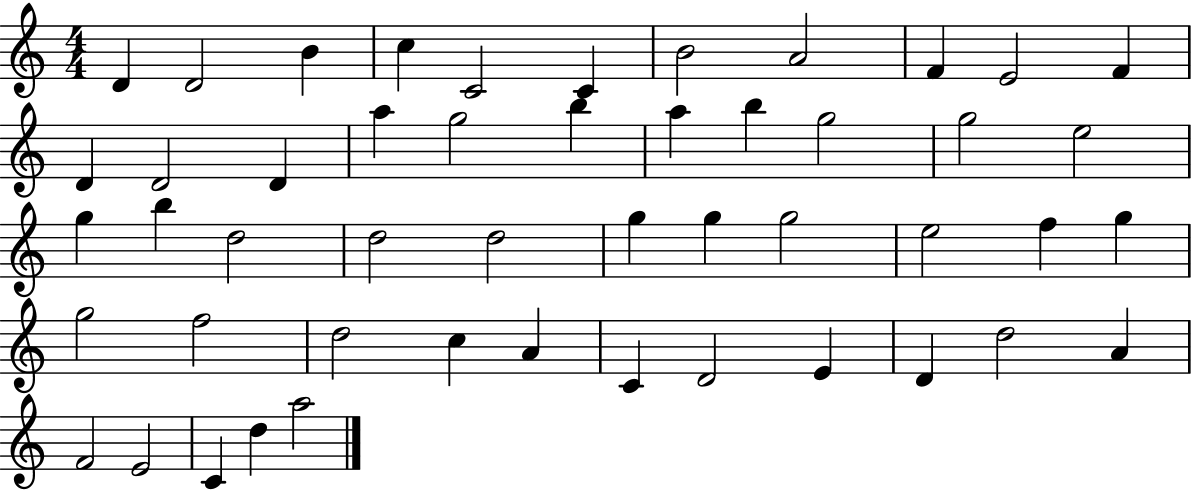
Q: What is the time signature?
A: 4/4